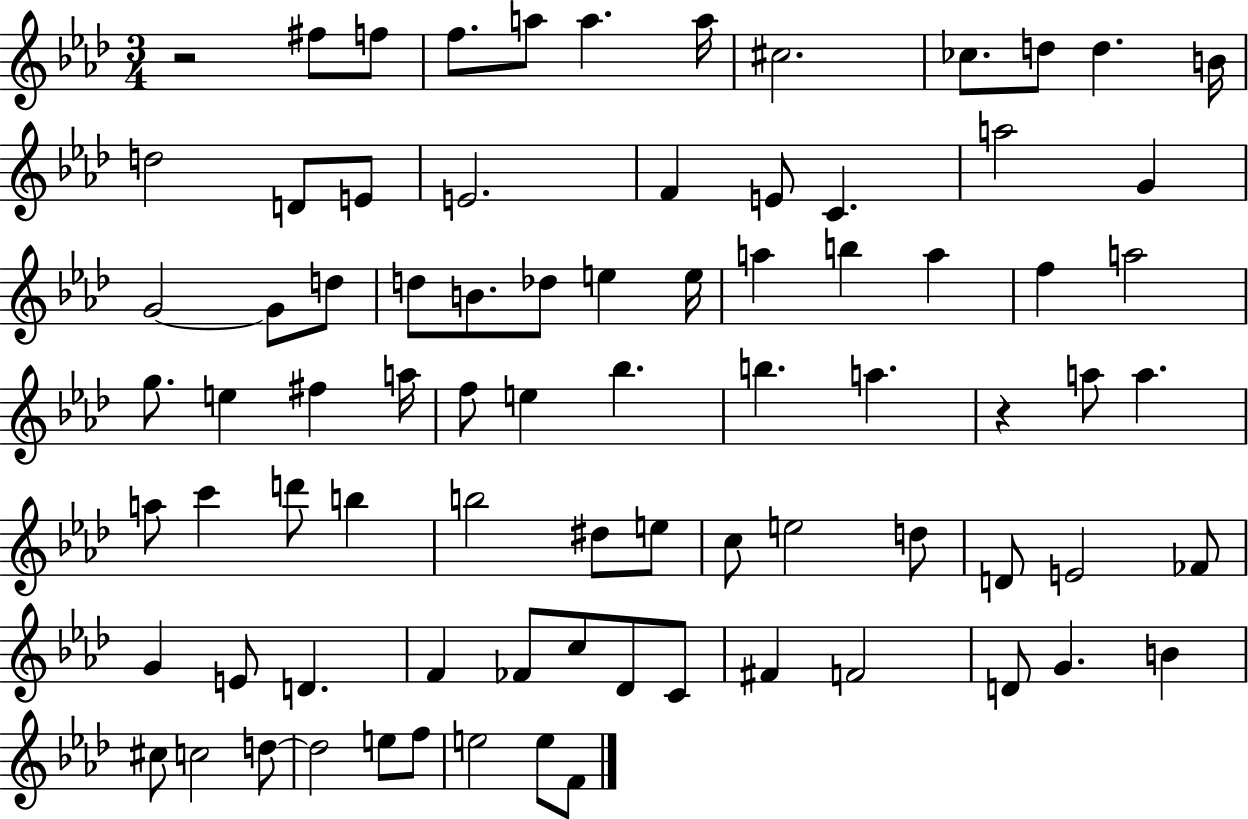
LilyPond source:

{
  \clef treble
  \numericTimeSignature
  \time 3/4
  \key aes \major
  r2 fis''8 f''8 | f''8. a''8 a''4. a''16 | cis''2. | ces''8. d''8 d''4. b'16 | \break d''2 d'8 e'8 | e'2. | f'4 e'8 c'4. | a''2 g'4 | \break g'2~ g'8 d''8 | d''8 b'8. des''8 e''4 e''16 | a''4 b''4 a''4 | f''4 a''2 | \break g''8. e''4 fis''4 a''16 | f''8 e''4 bes''4. | b''4. a''4. | r4 a''8 a''4. | \break a''8 c'''4 d'''8 b''4 | b''2 dis''8 e''8 | c''8 e''2 d''8 | d'8 e'2 fes'8 | \break g'4 e'8 d'4. | f'4 fes'8 c''8 des'8 c'8 | fis'4 f'2 | d'8 g'4. b'4 | \break cis''8 c''2 d''8~ | d''2 e''8 f''8 | e''2 e''8 f'8 | \bar "|."
}